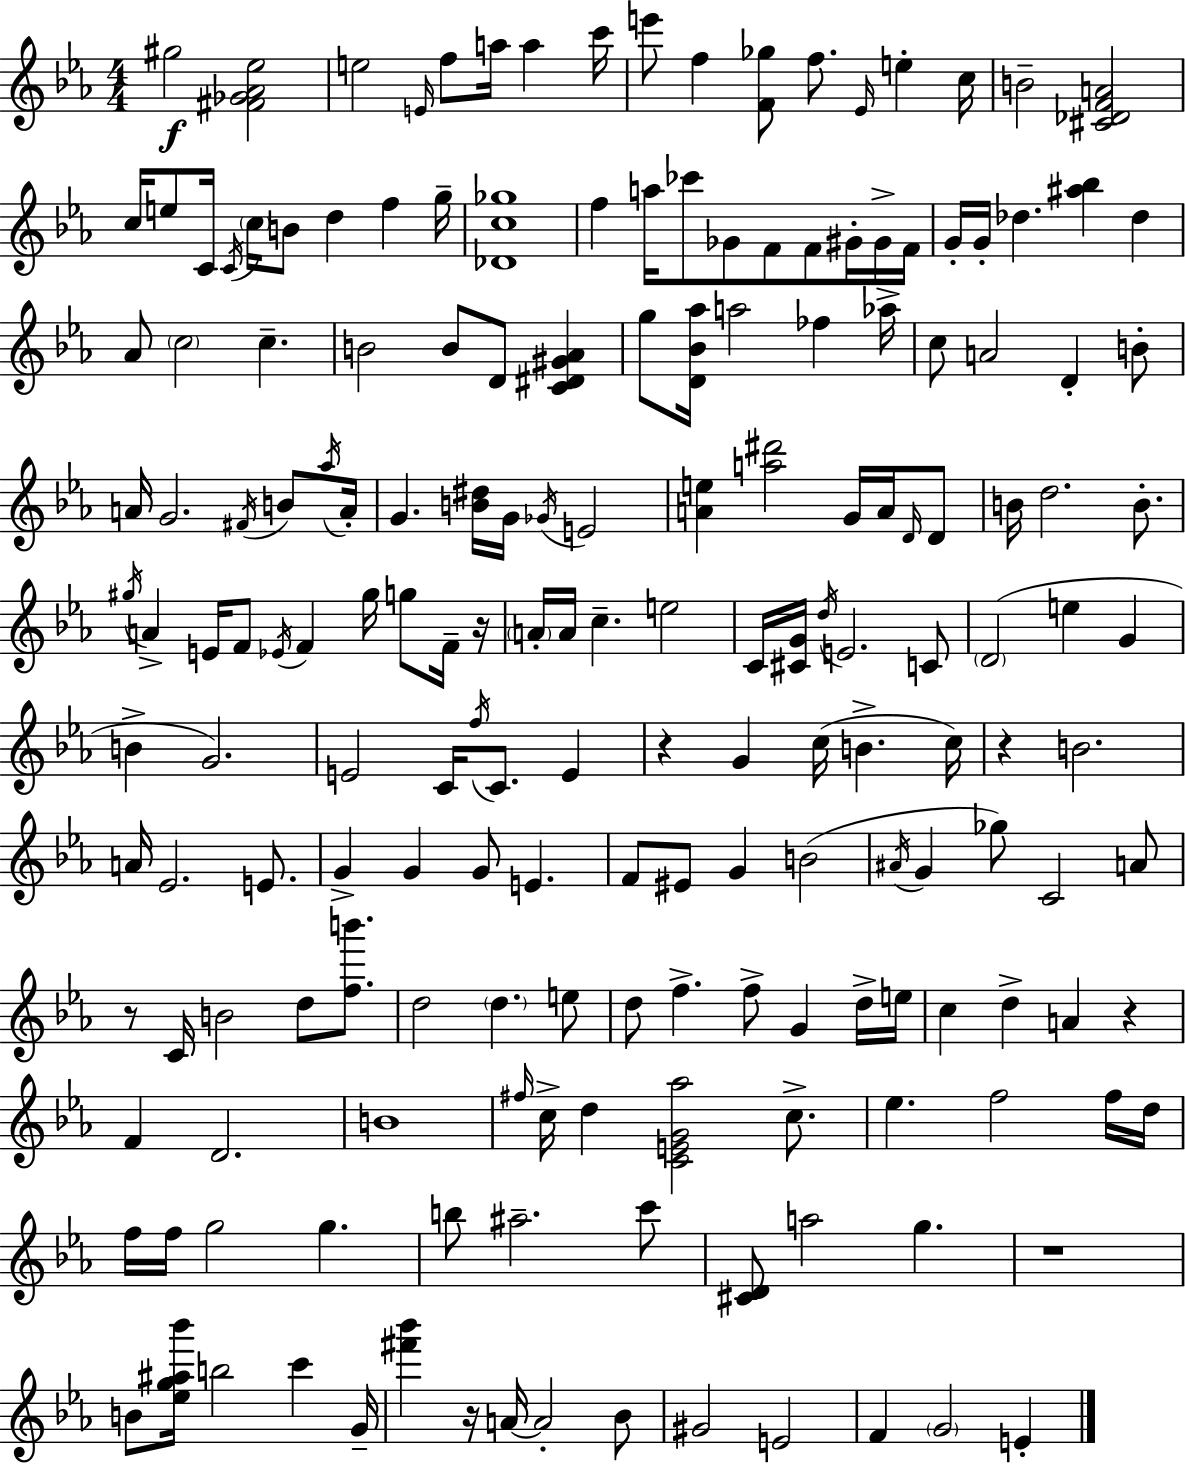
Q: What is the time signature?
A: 4/4